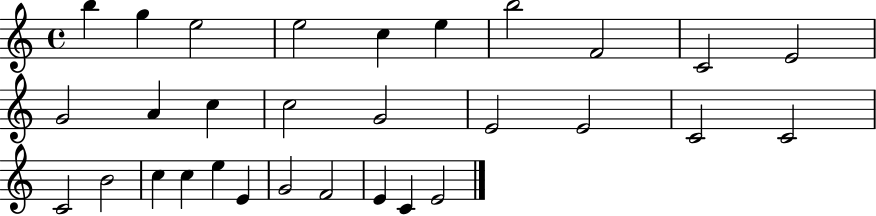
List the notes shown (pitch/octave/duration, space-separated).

B5/q G5/q E5/h E5/h C5/q E5/q B5/h F4/h C4/h E4/h G4/h A4/q C5/q C5/h G4/h E4/h E4/h C4/h C4/h C4/h B4/h C5/q C5/q E5/q E4/q G4/h F4/h E4/q C4/q E4/h